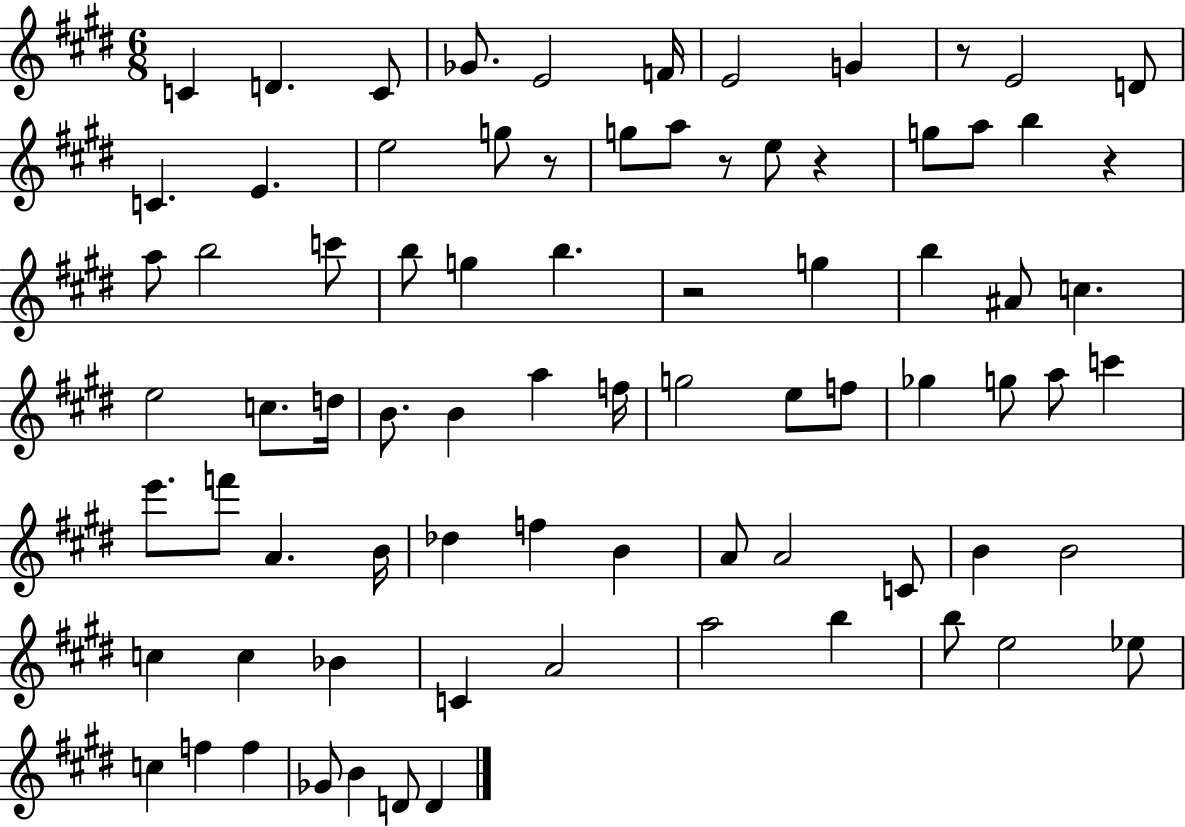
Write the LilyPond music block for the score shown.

{
  \clef treble
  \numericTimeSignature
  \time 6/8
  \key e \major
  c'4 d'4. c'8 | ges'8. e'2 f'16 | e'2 g'4 | r8 e'2 d'8 | \break c'4. e'4. | e''2 g''8 r8 | g''8 a''8 r8 e''8 r4 | g''8 a''8 b''4 r4 | \break a''8 b''2 c'''8 | b''8 g''4 b''4. | r2 g''4 | b''4 ais'8 c''4. | \break e''2 c''8. d''16 | b'8. b'4 a''4 f''16 | g''2 e''8 f''8 | ges''4 g''8 a''8 c'''4 | \break e'''8. f'''8 a'4. b'16 | des''4 f''4 b'4 | a'8 a'2 c'8 | b'4 b'2 | \break c''4 c''4 bes'4 | c'4 a'2 | a''2 b''4 | b''8 e''2 ees''8 | \break c''4 f''4 f''4 | ges'8 b'4 d'8 d'4 | \bar "|."
}